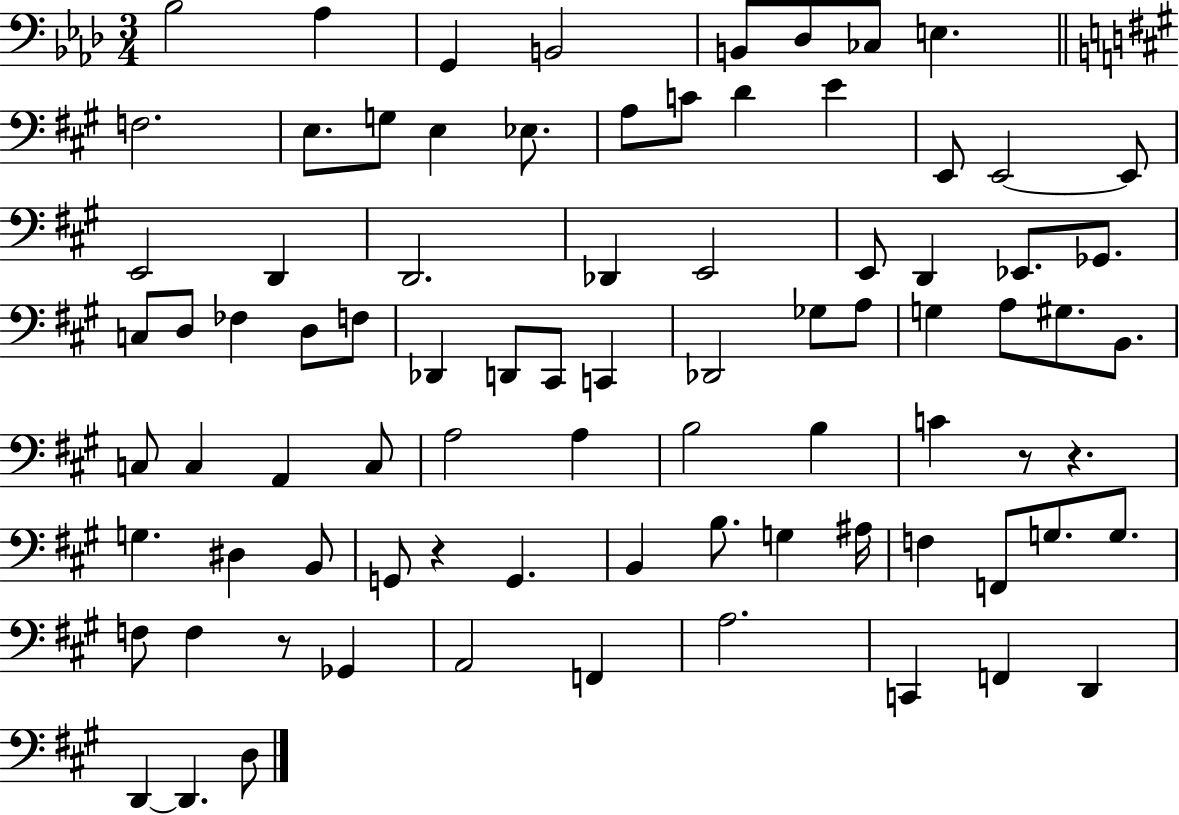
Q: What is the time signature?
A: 3/4